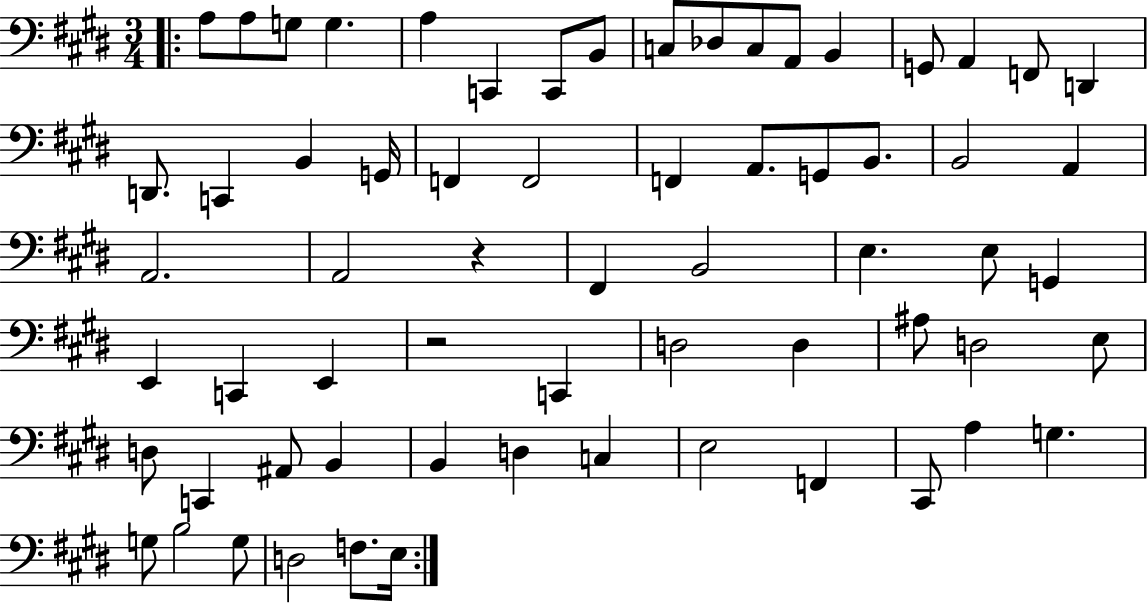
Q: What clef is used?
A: bass